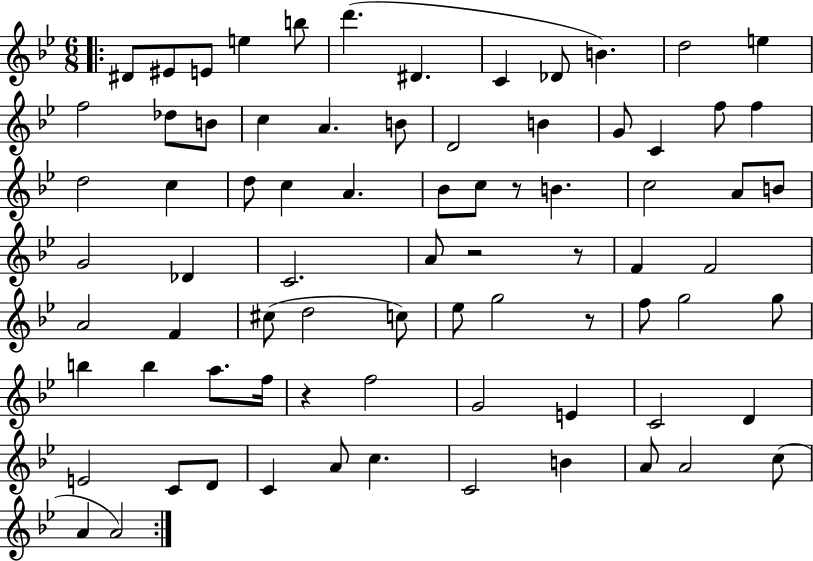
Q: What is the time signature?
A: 6/8